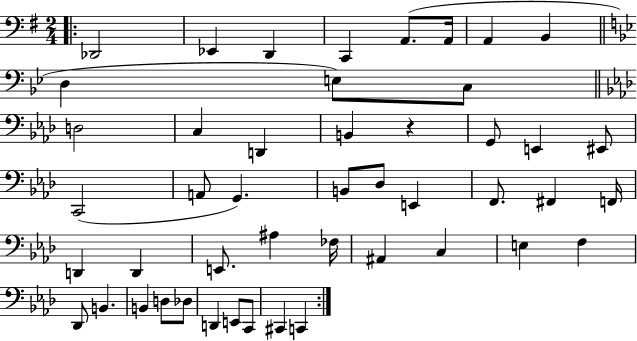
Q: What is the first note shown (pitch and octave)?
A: Db2